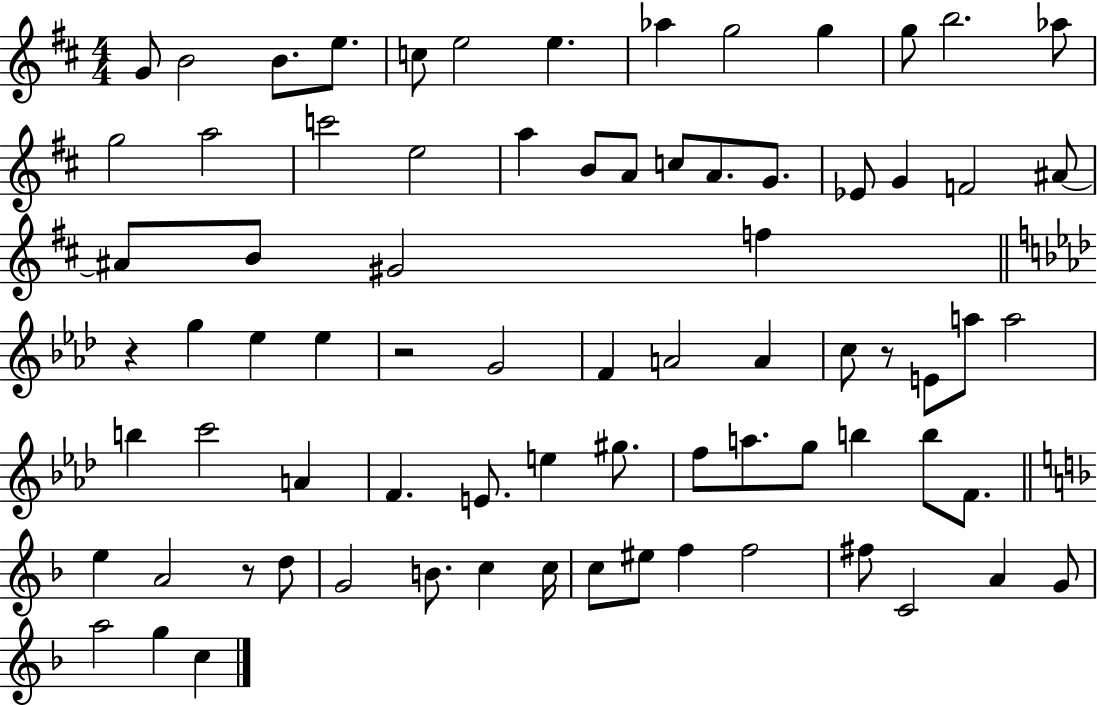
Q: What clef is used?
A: treble